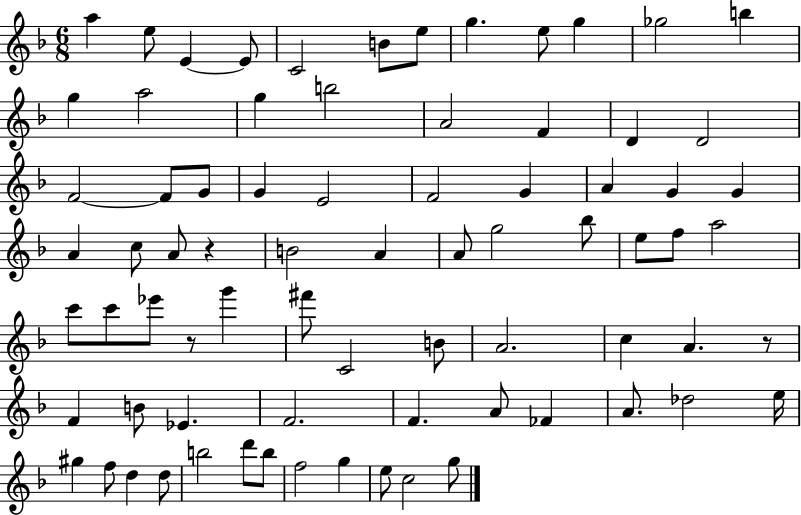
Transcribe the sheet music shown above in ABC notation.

X:1
T:
M:6/8
L:1/8
K:F
a2 e E2- E | C4 =B e | g3 e g2 | _g4 =b2 |
g2 a4 | g2 =b4 | A4 F2 | D2 D4 |
F4- F G | G2 E4 | F4 G2 | A2 G2 G2 |
A2 c A z2 | =B4 A2 | A g4 b | e f a4 |
c' c' _e' z g'2 | ^f' C4 =B | A6 | c2 A3 z |
F2 =B _E3 | F6 | F3 A _F2 | A3/2 _d4 e/2 |
^g2 f d2 d | =b4 d' =b | f4 g2 | e c4 g |]